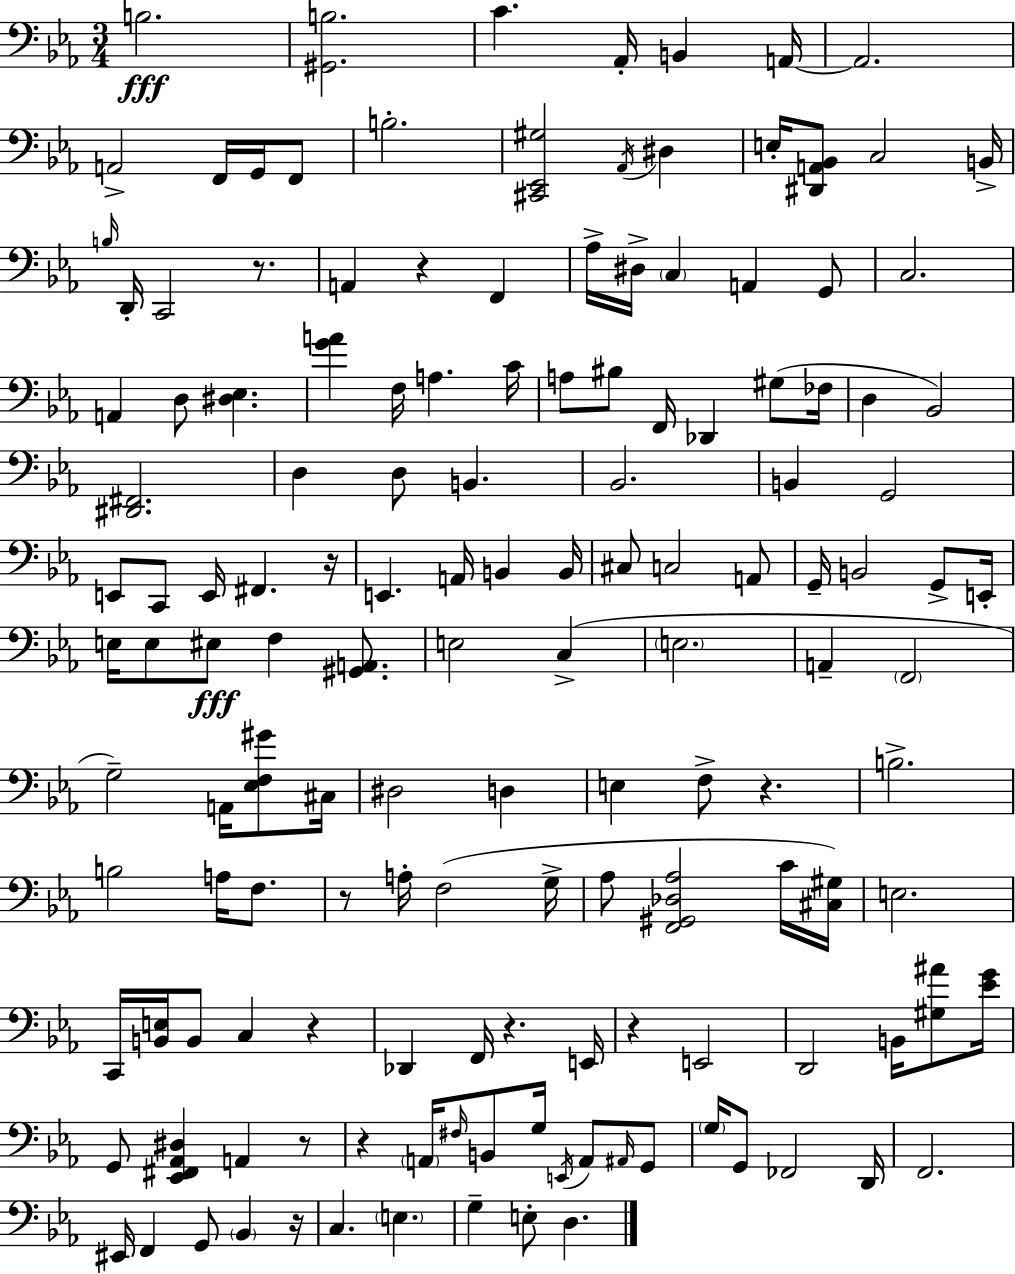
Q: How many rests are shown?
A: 11